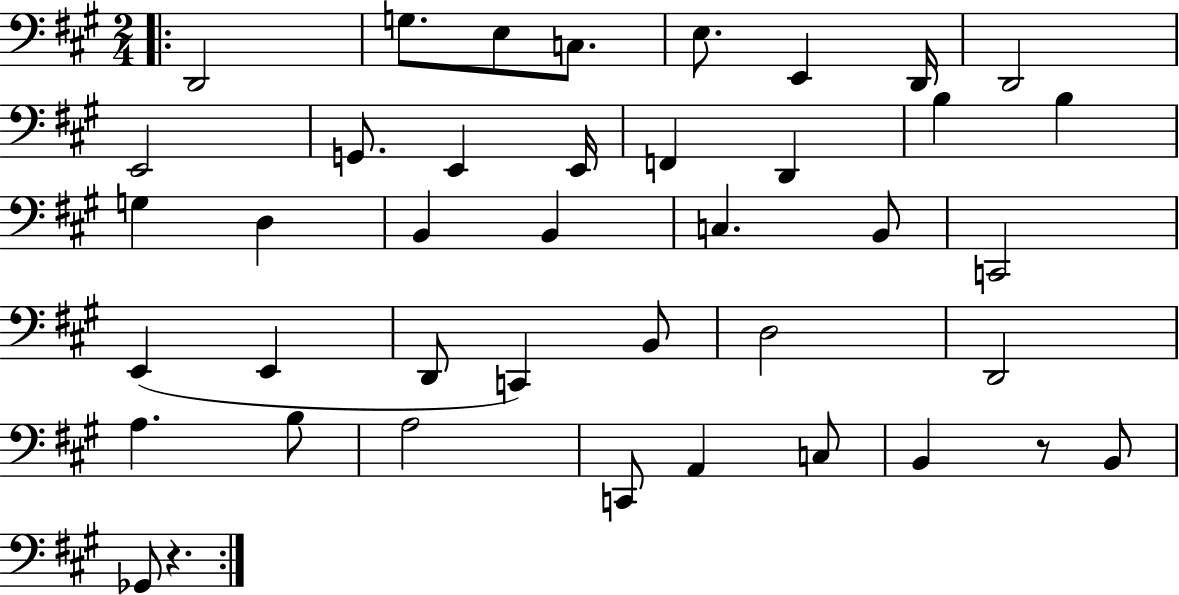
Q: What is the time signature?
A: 2/4